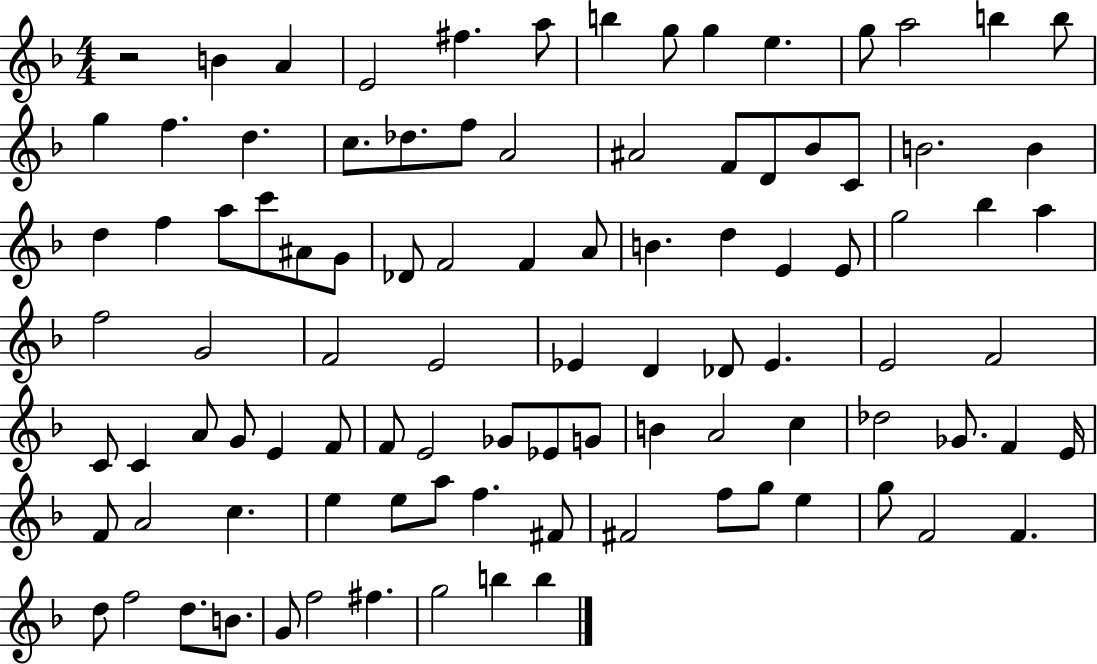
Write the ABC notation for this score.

X:1
T:
M:4/4
L:1/8
K:F
z4 =B2 A2 | E4 ^f3 a | =b2 g g2 e3 | g a4 =b2 =b |
g2 f3 d3 | c3/2 _d3/2 f A4 | ^A4 F D B C | =B6 =B2 |
d2 f2 a c' ^A G | _D F4 F2 A | =B3 d2 E2 E | g4 b2 a2 |
f4 G4 | F4 E4 | _E2 D2 _D _E3 | E4 F4 |
C C2 A G E2 F | F E4 _G _E =G | =B2 A4 c2 | _d4 _G3/2 F2 E/2 |
F A4 c3 | e2 e a f3 ^F | ^F4 =f g e2 | g F4 F3 |
d f4 d3/2 =B3/2 | G f4 ^f3 | g4 =b2 =b2 |]